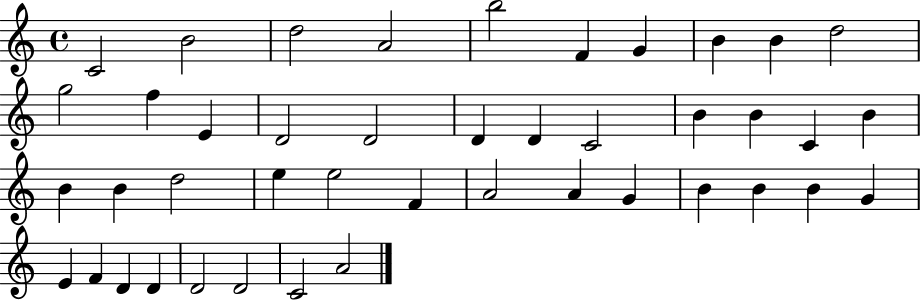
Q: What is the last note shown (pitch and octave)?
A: A4